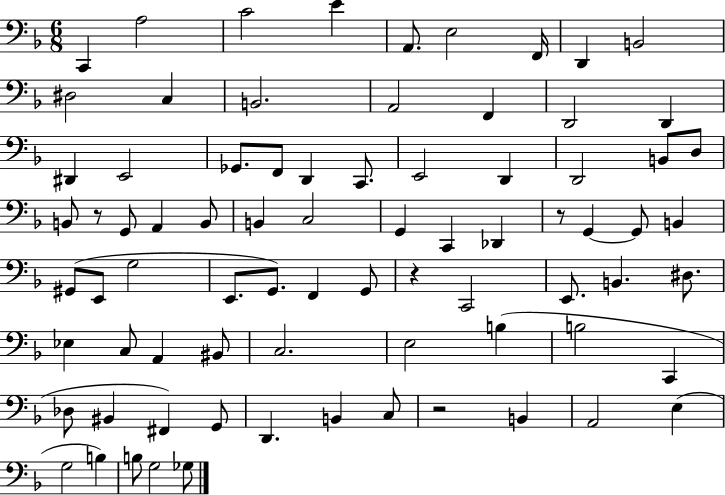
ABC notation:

X:1
T:
M:6/8
L:1/8
K:F clef=bass
C,,2 A,4 | C4 E2 | A,,3/2 E,4 F,,/2 | D,,2 =B,,4 |
^D,4 C,2 | =B,,6 | A,,4 F,,2 | D,,4 D,,2 |
^D,,2 E,,4 | _G,,3/2 F,, D,,2 C,,3/2 | E,,4 D,,2 | D,,4 =B,, D, |
=B,, z G,, A,,2 =B,, | =B,,2 C,4 | G,,2 C,,2 _D,,2 | z G,,2- G,, =B,,2 |
(^G,, E,, =G,4 | E,,3/2 G,,3/2) F,,2 G,, | z2 C,,4 | E,,3/2 =B,,3 ^D,3/2 |
_E,2 C, A,,2 ^B,, | C,6 | E,4 (=B,2 | =B,4 C,,2 |
_D, ^B,,2 ^F,,2) G,, | D,,3 =B,,2 C, | z4 =B,,2 | A,,4 (E,2 |
G,4 =B,2) | =B, G,4 _G, |]